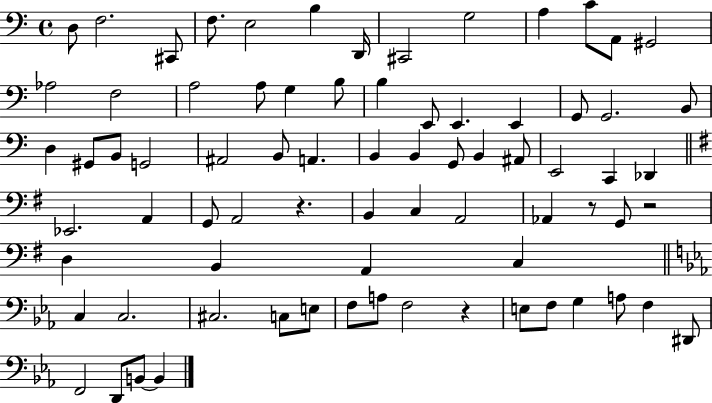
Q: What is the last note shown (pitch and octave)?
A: B2